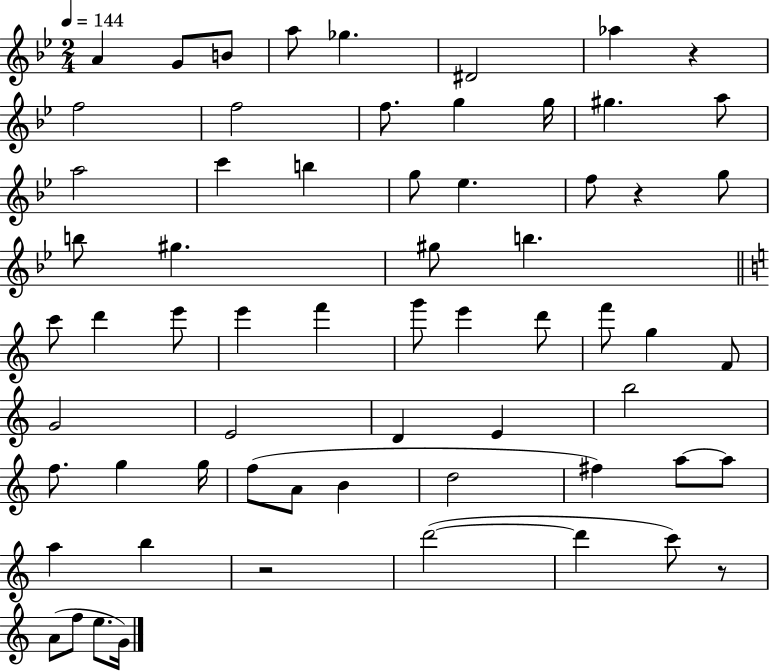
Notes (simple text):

A4/q G4/e B4/e A5/e Gb5/q. D#4/h Ab5/q R/q F5/h F5/h F5/e. G5/q G5/s G#5/q. A5/e A5/h C6/q B5/q G5/e Eb5/q. F5/e R/q G5/e B5/e G#5/q. G#5/e B5/q. C6/e D6/q E6/e E6/q F6/q G6/e E6/q D6/e F6/e G5/q F4/e G4/h E4/h D4/q E4/q B5/h F5/e. G5/q G5/s F5/e A4/e B4/q D5/h F#5/q A5/e A5/e A5/q B5/q R/h D6/h D6/q C6/e R/e A4/e F5/e E5/e. G4/s